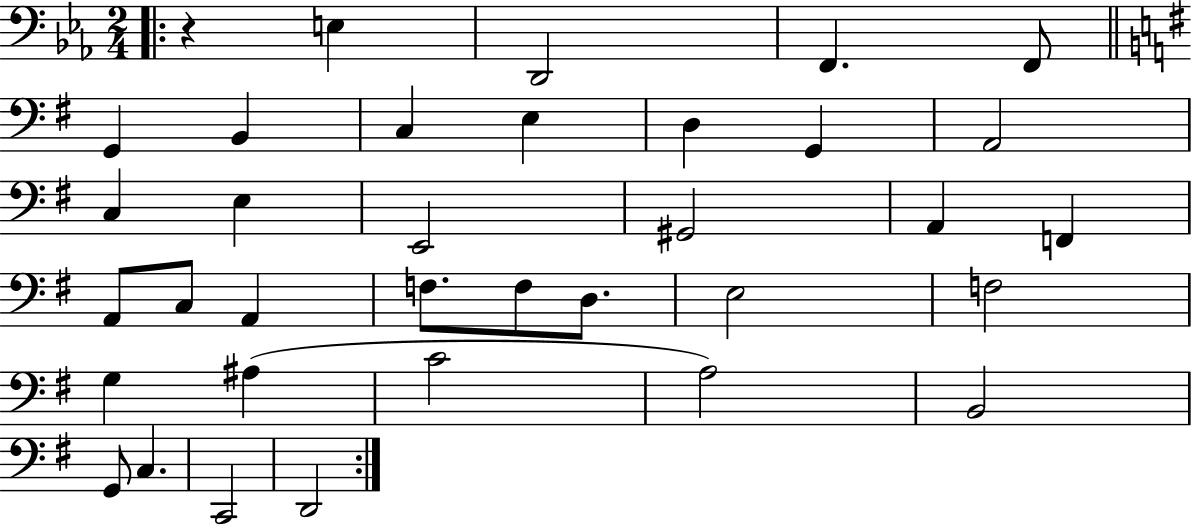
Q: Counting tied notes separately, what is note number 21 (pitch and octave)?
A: F3